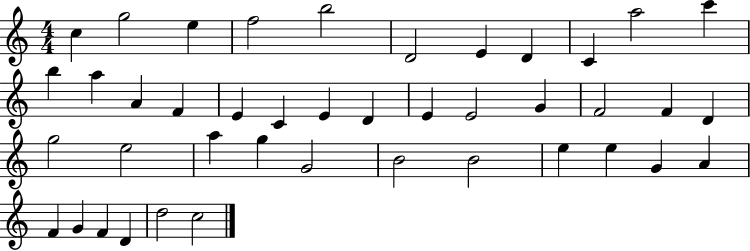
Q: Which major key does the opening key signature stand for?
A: C major